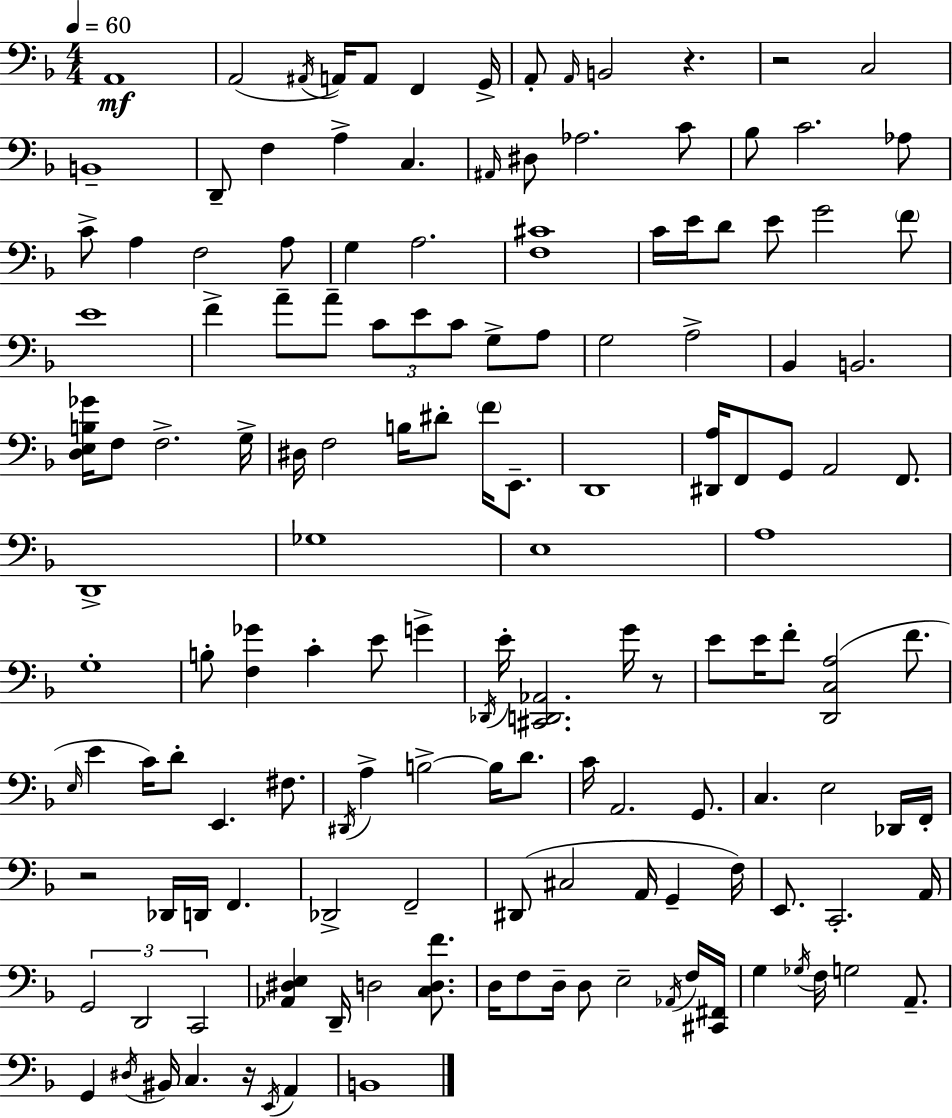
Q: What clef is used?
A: bass